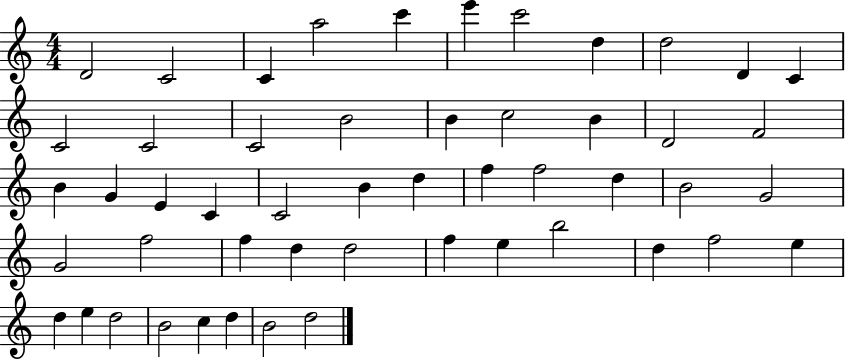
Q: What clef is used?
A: treble